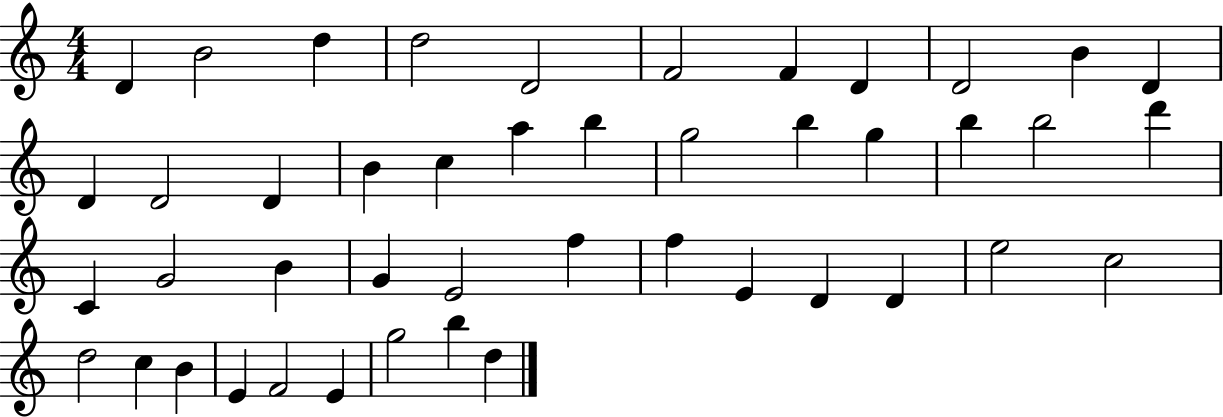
D4/q B4/h D5/q D5/h D4/h F4/h F4/q D4/q D4/h B4/q D4/q D4/q D4/h D4/q B4/q C5/q A5/q B5/q G5/h B5/q G5/q B5/q B5/h D6/q C4/q G4/h B4/q G4/q E4/h F5/q F5/q E4/q D4/q D4/q E5/h C5/h D5/h C5/q B4/q E4/q F4/h E4/q G5/h B5/q D5/q